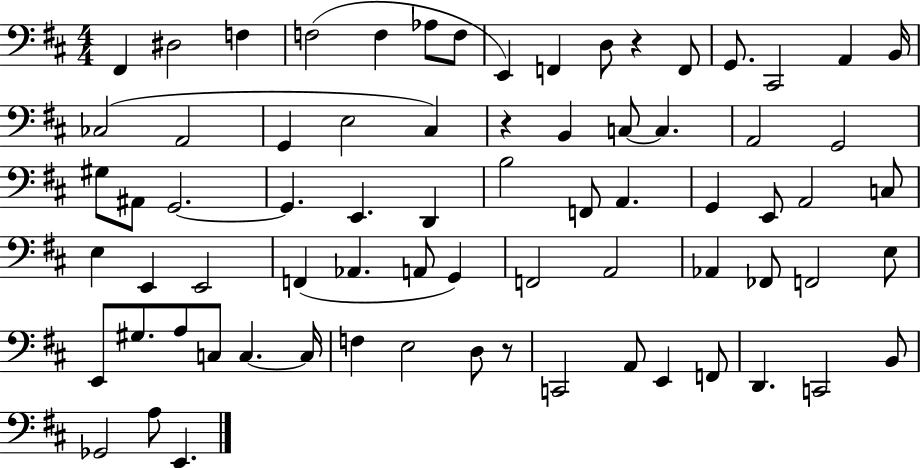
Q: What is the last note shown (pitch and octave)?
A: E2